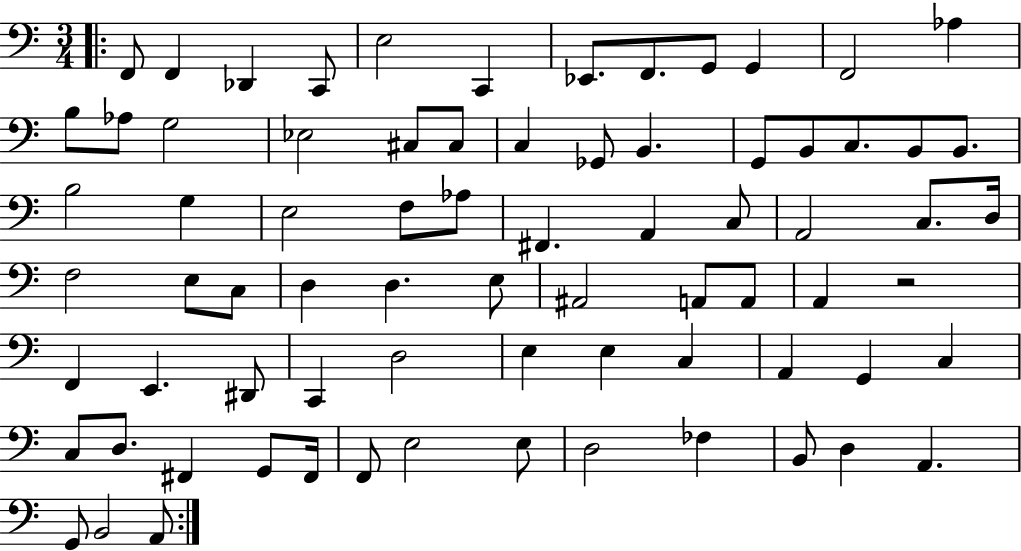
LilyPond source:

{
  \clef bass
  \numericTimeSignature
  \time 3/4
  \key c \major
  \repeat volta 2 { \bar ".|:" f,8 f,4 des,4 c,8 | e2 c,4 | ees,8. f,8. g,8 g,4 | f,2 aes4 | \break b8 aes8 g2 | ees2 cis8 cis8 | c4 ges,8 b,4. | g,8 b,8 c8. b,8 b,8. | \break b2 g4 | e2 f8 aes8 | fis,4. a,4 c8 | a,2 c8. d16 | \break f2 e8 c8 | d4 d4. e8 | ais,2 a,8 a,8 | a,4 r2 | \break f,4 e,4. dis,8 | c,4 d2 | e4 e4 c4 | a,4 g,4 c4 | \break c8 d8. fis,4 g,8 fis,16 | f,8 e2 e8 | d2 fes4 | b,8 d4 a,4. | \break g,8 b,2 a,8 | }
}